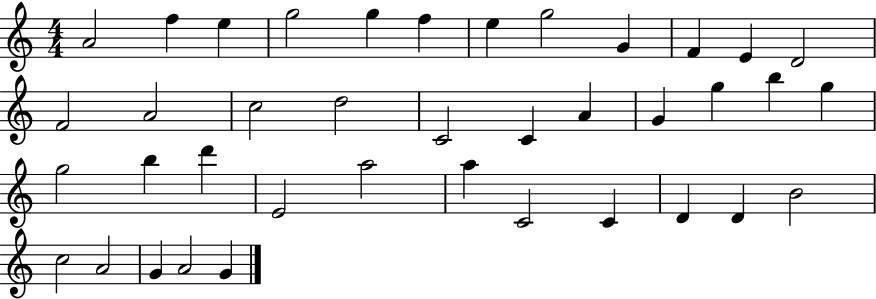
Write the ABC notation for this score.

X:1
T:
M:4/4
L:1/8
K:C
A4 f2 e2 | g4 g2 f2 | e2 g4 G2 | F2 E2 D4 |
F4 A4 | c4 d4 | C4 C2 A2 | G2 g2 b2 g2 |
g4 b2 d'2 | E4 a4 | a2 C4 C2 | D2 D2 B4 |
c4 A4 | G2 A4 G2 |]